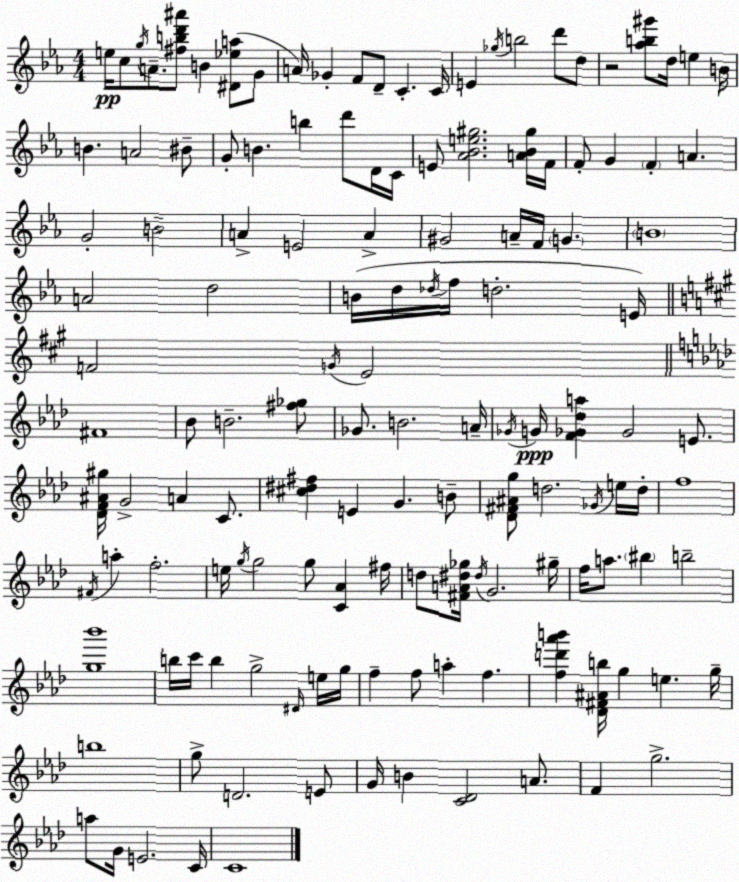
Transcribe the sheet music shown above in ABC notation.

X:1
T:
M:4/4
L:1/8
K:Cm
!pp!=e/2 c {/g/2} !tenuto!=A3/2 [^f=bd'^a'] =B2 ([^D_e=a] G | =A/2) ._G2 F !tenuto!D .C3 C/2 | =E2 {/_g/2} =b4 d' d | z4 [a=b^g'] d/2 =e2 =B/2 |
=B3 =A4 !tenuto!^B | .G =B3 =b2 d' D/2 C/2 | =E [AB=e^g]6 [=AB^g]/2 F/2 | .F G2 .F2 =A3 |
.G4 !tenuto!=B4 | !accent!=A2 =E4 !accent!=A2 | ^G4 !tenuto!=A/2 F/2 =G3 | =B8 |
=A4 d4 | (=B/2 d/2 {/_d/2} f/2 .=d6 =E/2) ||
K:A
=F4 {/=G/2} E4 ||
K:Ab
^F8 | B !tenuto!=B6 [^f_g] | _G3/2 =B6 !tenuto!=A/2 | {/_G/2} !ppp!=G/2 [F_Gd=a]2 _G4 =E3/2 |
[DF^A^g]/2 !accent!=G4 =A2 C3/2 | [^c^d^f]2 =E2 G3 !tenuto!=B | [D^F^Ag] =d6 {/_G/2} =e/2 .=d/2 | f8 |
{/^F/2} .=a2 .=f6 | =e/2 {/g/2} g4 g [CA]2 ^f/2 | =d [^F=A^d_g]/2 {/^d/2} =G6 !tenuto!^g/2 | f/2 =a3/2 ^b2 !tenuto!=b4 |
[gb']8 | =b/2 c'/2 =b2 !accent!g4 {^D/2} =e/2 g/2 | !tenuto!f2 f .=a2 f3 | [f=d'a'=b']2 [_D^F^A=b]/2 g2 =e3 !tenuto!g/2 |
=b8 | !accent!g =D6 =E | G/2 =B2 [CD]4 =A3/2 | F2 !accent!g6 |
=a G/2 =E6 C/2 | C8 |]